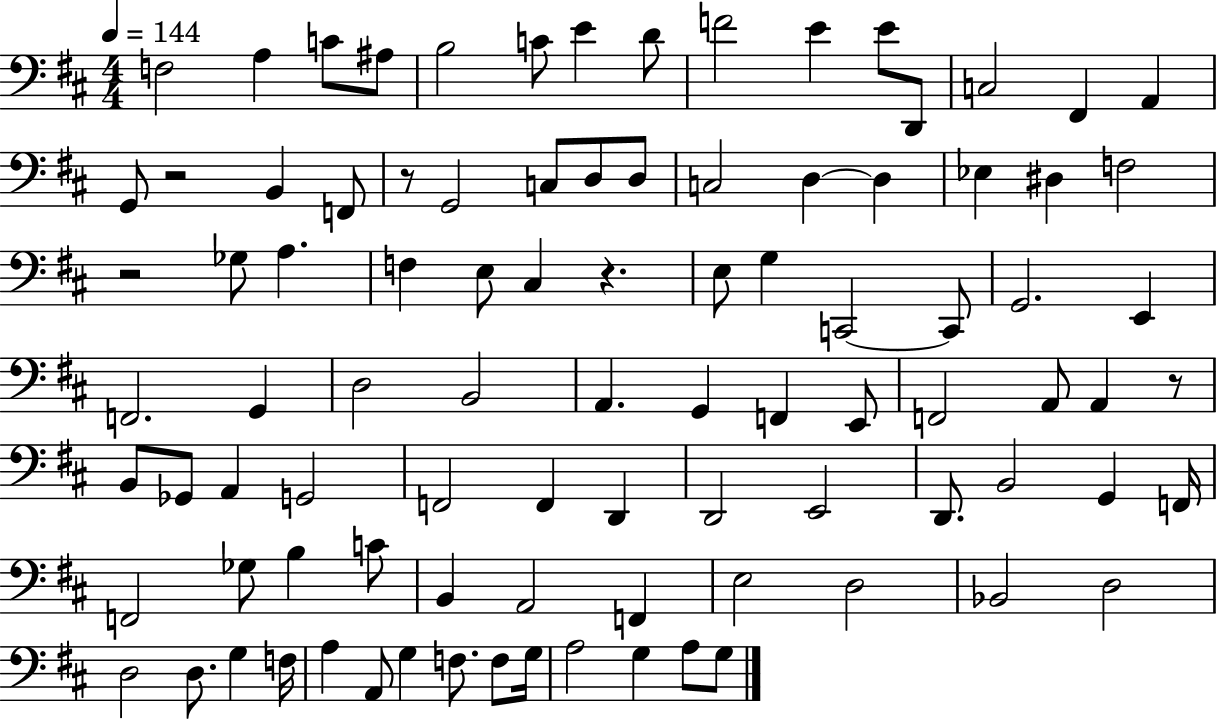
{
  \clef bass
  \numericTimeSignature
  \time 4/4
  \key d \major
  \tempo 4 = 144
  f2 a4 c'8 ais8 | b2 c'8 e'4 d'8 | f'2 e'4 e'8 d,8 | c2 fis,4 a,4 | \break g,8 r2 b,4 f,8 | r8 g,2 c8 d8 d8 | c2 d4~ d4 | ees4 dis4 f2 | \break r2 ges8 a4. | f4 e8 cis4 r4. | e8 g4 c,2~ c,8 | g,2. e,4 | \break f,2. g,4 | d2 b,2 | a,4. g,4 f,4 e,8 | f,2 a,8 a,4 r8 | \break b,8 ges,8 a,4 g,2 | f,2 f,4 d,4 | d,2 e,2 | d,8. b,2 g,4 f,16 | \break f,2 ges8 b4 c'8 | b,4 a,2 f,4 | e2 d2 | bes,2 d2 | \break d2 d8. g4 f16 | a4 a,8 g4 f8. f8 g16 | a2 g4 a8 g8 | \bar "|."
}